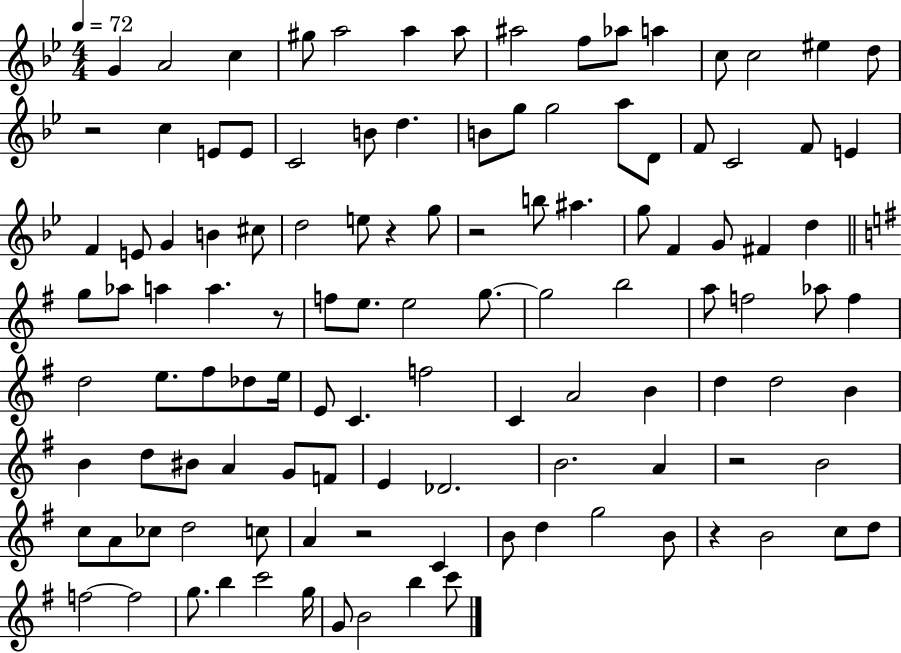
{
  \clef treble
  \numericTimeSignature
  \time 4/4
  \key bes \major
  \tempo 4 = 72
  g'4 a'2 c''4 | gis''8 a''2 a''4 a''8 | ais''2 f''8 aes''8 a''4 | c''8 c''2 eis''4 d''8 | \break r2 c''4 e'8 e'8 | c'2 b'8 d''4. | b'8 g''8 g''2 a''8 d'8 | f'8 c'2 f'8 e'4 | \break f'4 e'8 g'4 b'4 cis''8 | d''2 e''8 r4 g''8 | r2 b''8 ais''4. | g''8 f'4 g'8 fis'4 d''4 | \break \bar "||" \break \key g \major g''8 aes''8 a''4 a''4. r8 | f''8 e''8. e''2 g''8.~ | g''2 b''2 | a''8 f''2 aes''8 f''4 | \break d''2 e''8. fis''8 des''8 e''16 | e'8 c'4. f''2 | c'4 a'2 b'4 | d''4 d''2 b'4 | \break b'4 d''8 bis'8 a'4 g'8 f'8 | e'4 des'2. | b'2. a'4 | r2 b'2 | \break c''8 a'8 ces''8 d''2 c''8 | a'4 r2 c'4 | b'8 d''4 g''2 b'8 | r4 b'2 c''8 d''8 | \break f''2~ f''2 | g''8. b''4 c'''2 g''16 | g'8 b'2 b''4 c'''8 | \bar "|."
}